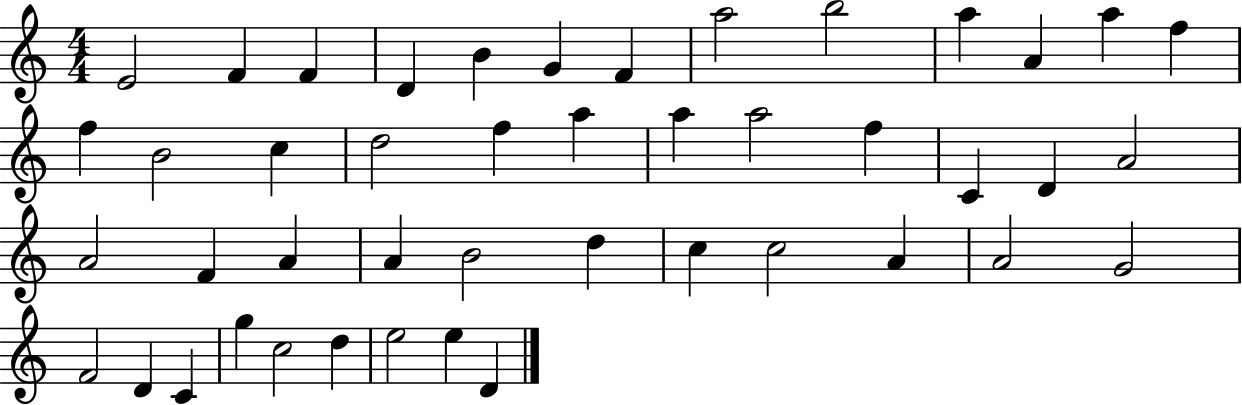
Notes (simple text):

E4/h F4/q F4/q D4/q B4/q G4/q F4/q A5/h B5/h A5/q A4/q A5/q F5/q F5/q B4/h C5/q D5/h F5/q A5/q A5/q A5/h F5/q C4/q D4/q A4/h A4/h F4/q A4/q A4/q B4/h D5/q C5/q C5/h A4/q A4/h G4/h F4/h D4/q C4/q G5/q C5/h D5/q E5/h E5/q D4/q